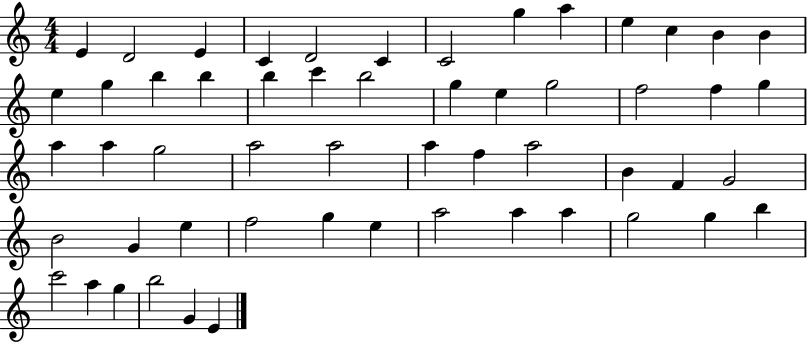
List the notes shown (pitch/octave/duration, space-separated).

E4/q D4/h E4/q C4/q D4/h C4/q C4/h G5/q A5/q E5/q C5/q B4/q B4/q E5/q G5/q B5/q B5/q B5/q C6/q B5/h G5/q E5/q G5/h F5/h F5/q G5/q A5/q A5/q G5/h A5/h A5/h A5/q F5/q A5/h B4/q F4/q G4/h B4/h G4/q E5/q F5/h G5/q E5/q A5/h A5/q A5/q G5/h G5/q B5/q C6/h A5/q G5/q B5/h G4/q E4/q